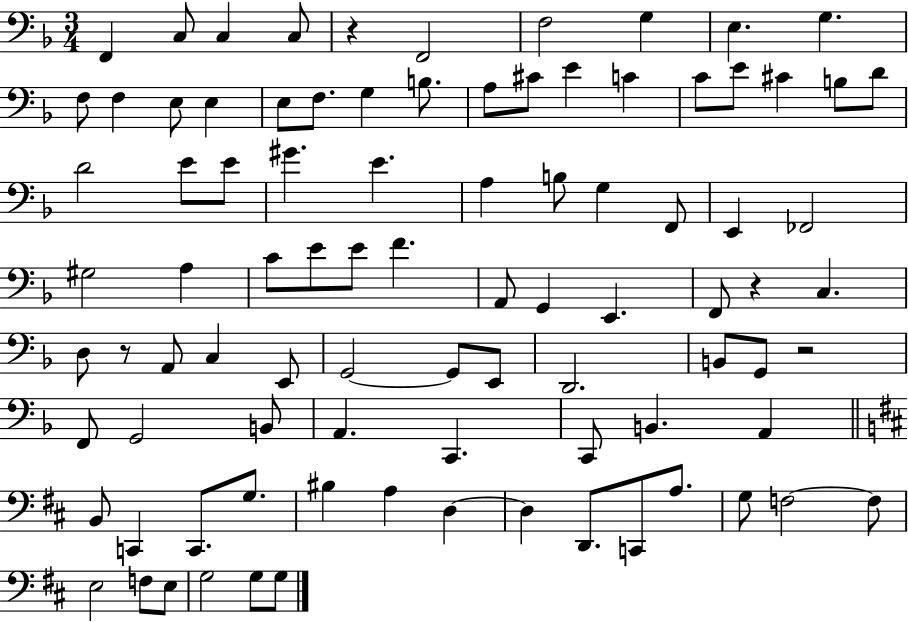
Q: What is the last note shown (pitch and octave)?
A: G3